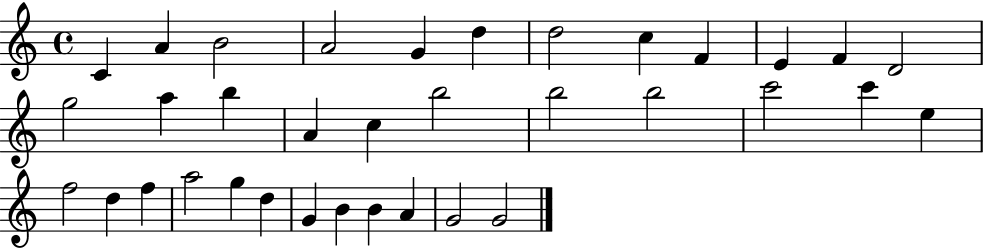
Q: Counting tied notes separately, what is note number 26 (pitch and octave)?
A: F5